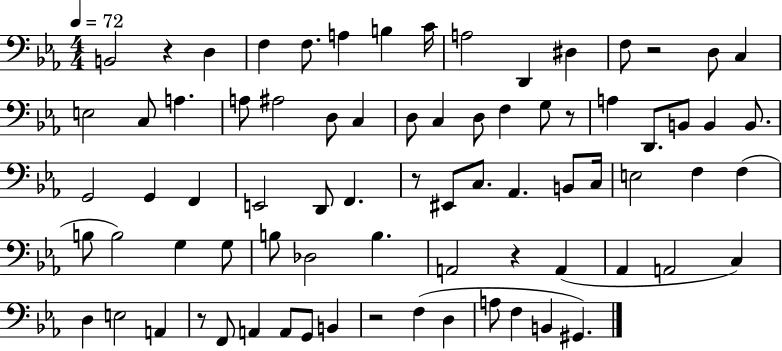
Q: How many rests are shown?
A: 7